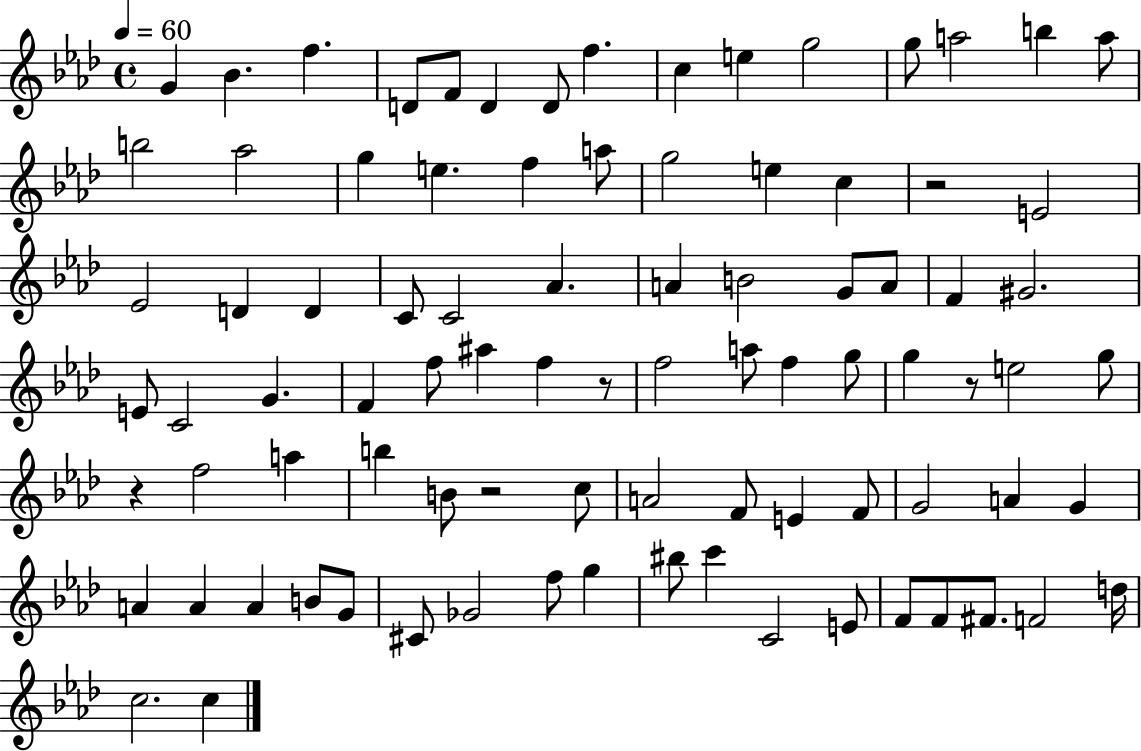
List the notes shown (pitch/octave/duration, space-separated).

G4/q Bb4/q. F5/q. D4/e F4/e D4/q D4/e F5/q. C5/q E5/q G5/h G5/e A5/h B5/q A5/e B5/h Ab5/h G5/q E5/q. F5/q A5/e G5/h E5/q C5/q R/h E4/h Eb4/h D4/q D4/q C4/e C4/h Ab4/q. A4/q B4/h G4/e A4/e F4/q G#4/h. E4/e C4/h G4/q. F4/q F5/e A#5/q F5/q R/e F5/h A5/e F5/q G5/e G5/q R/e E5/h G5/e R/q F5/h A5/q B5/q B4/e R/h C5/e A4/h F4/e E4/q F4/e G4/h A4/q G4/q A4/q A4/q A4/q B4/e G4/e C#4/e Gb4/h F5/e G5/q B#5/e C6/q C4/h E4/e F4/e F4/e F#4/e. F4/h D5/s C5/h. C5/q